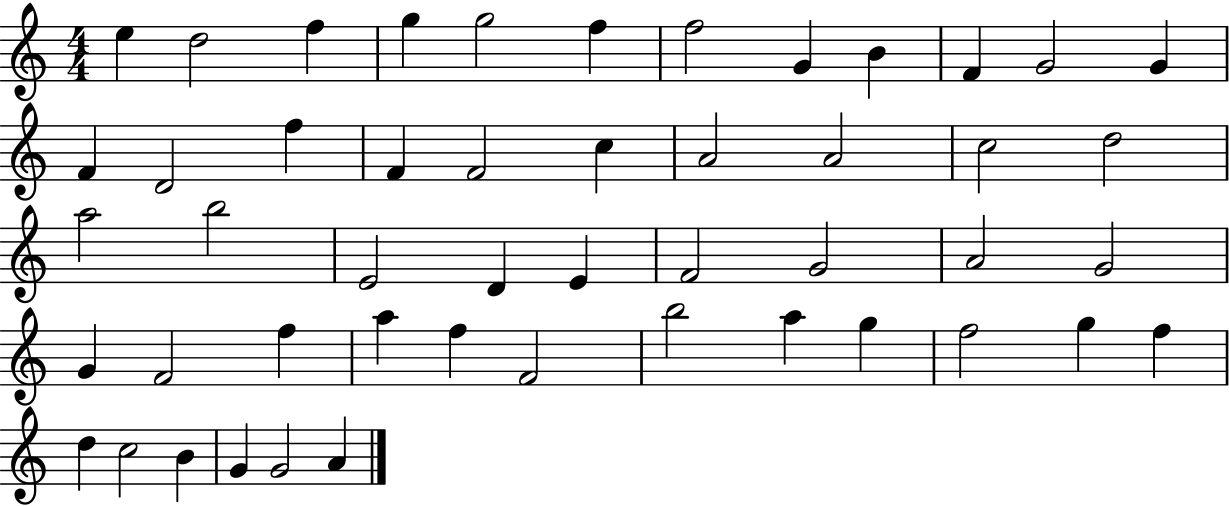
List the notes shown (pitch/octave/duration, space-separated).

E5/q D5/h F5/q G5/q G5/h F5/q F5/h G4/q B4/q F4/q G4/h G4/q F4/q D4/h F5/q F4/q F4/h C5/q A4/h A4/h C5/h D5/h A5/h B5/h E4/h D4/q E4/q F4/h G4/h A4/h G4/h G4/q F4/h F5/q A5/q F5/q F4/h B5/h A5/q G5/q F5/h G5/q F5/q D5/q C5/h B4/q G4/q G4/h A4/q